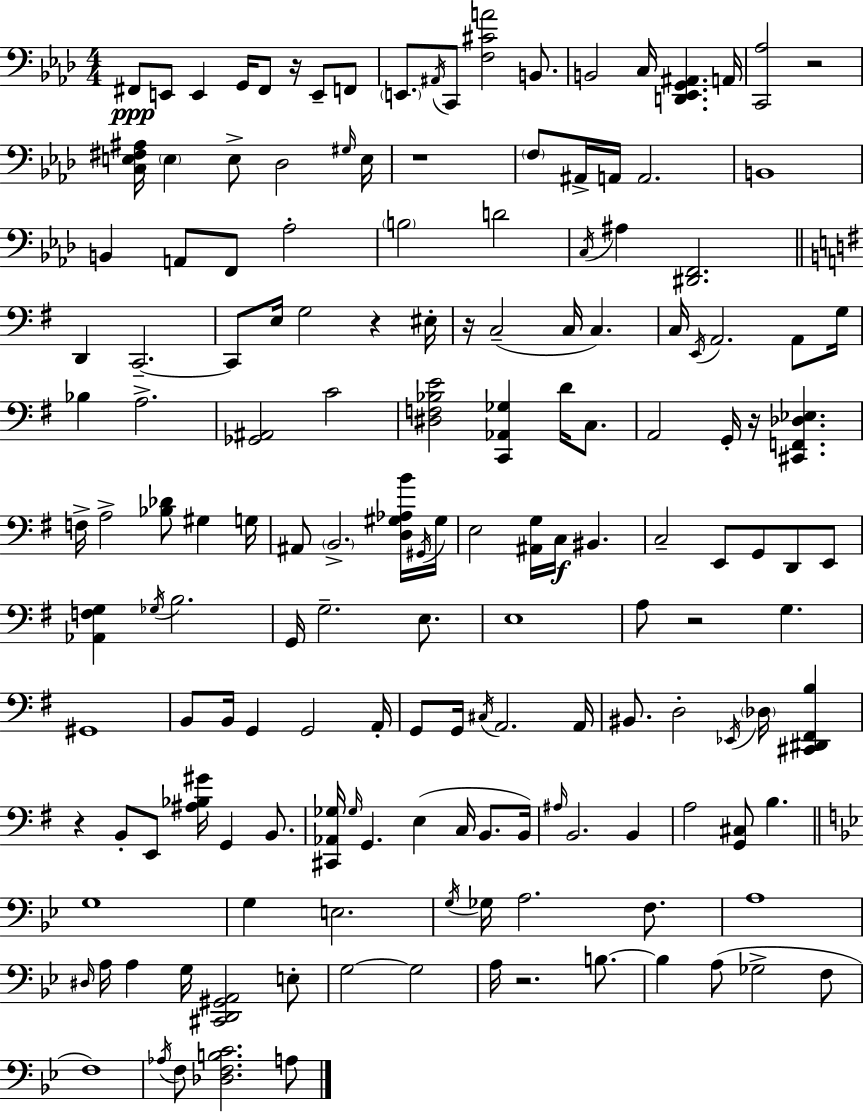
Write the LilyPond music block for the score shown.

{
  \clef bass
  \numericTimeSignature
  \time 4/4
  \key aes \major
  fis,8\ppp e,8 e,4 g,16 fis,8 r16 e,8-- f,8 | \parenthesize e,8. \acciaccatura { ais,16 } c,8 <f cis' a'>2 b,8. | b,2 c16 <d, ees, g, ais,>4. a,16 | <c, aes>2 r2 | \break <c e fis ais>16 \parenthesize e4 e8-> des2 \grace { gis16 } e16 | r1 | \parenthesize f8 ais,16-> a,16 a,2. | b,1 | \break b,4 a,8 f,8 aes2-. | \parenthesize b2 d'2 | \acciaccatura { c16 } ais4 <dis, f,>2. | \bar "||" \break \key g \major d,4 c,2.--~ | c,8 e16 g2 r4 eis16-. | r16 c2--( c16 c4.) | c16 \acciaccatura { e,16 } a,2. a,8 g16 | \break bes4 a2.-> | <ges, ais,>2 c'2 | <dis f bes e'>2 <c, aes, ges>4 d'16 c8. | a,2 g,16-. r16 <cis, f, des ees>4. | \break f16-> a2-> <bes des'>8 gis4 g16 | ais,8 \parenthesize b,2.-> <d gis aes b'>16 \acciaccatura { gis,16 } gis16 | e2 <ais, g>16 c16\f bis,4. | c2-- e,8 g,8 d,8 e,8 | \break <aes, f g>4 \acciaccatura { ges16 } b2. | g,16 g2.-- e8. | e1 | a8 r2 g4. | \break gis,1 | b,8 b,16 g,4 g,2 a,16-. | g,8 g,16 \acciaccatura { cis16 } a,2. a,16 | bis,8. d2-. \acciaccatura { ees,16 } \parenthesize des16 <cis, dis, fis, b>4 | \break r4 b,8-. e,8 <ais bes gis'>16 g,4 b,8. | <cis, aes, ges>16 \grace { ges16 } g,4. e4( c16 b,8. b,16) | \grace { ais16 } b,2. b,4 | a2 <g, cis>8 b4. | \break \bar "||" \break \key g \minor g1 | g4 e2. | \acciaccatura { g16 } ges16 a2. f8. | a1 | \break \grace { dis16 } a16 a4 g16 <cis, d, gis, a,>2 e8-. | g2~ g2 | a16 r2. b8.~ | b4 a8( ges2-> f8 | \break f1) | \acciaccatura { aes16 } f8 <des f b c'>2. a8 | \bar "|."
}